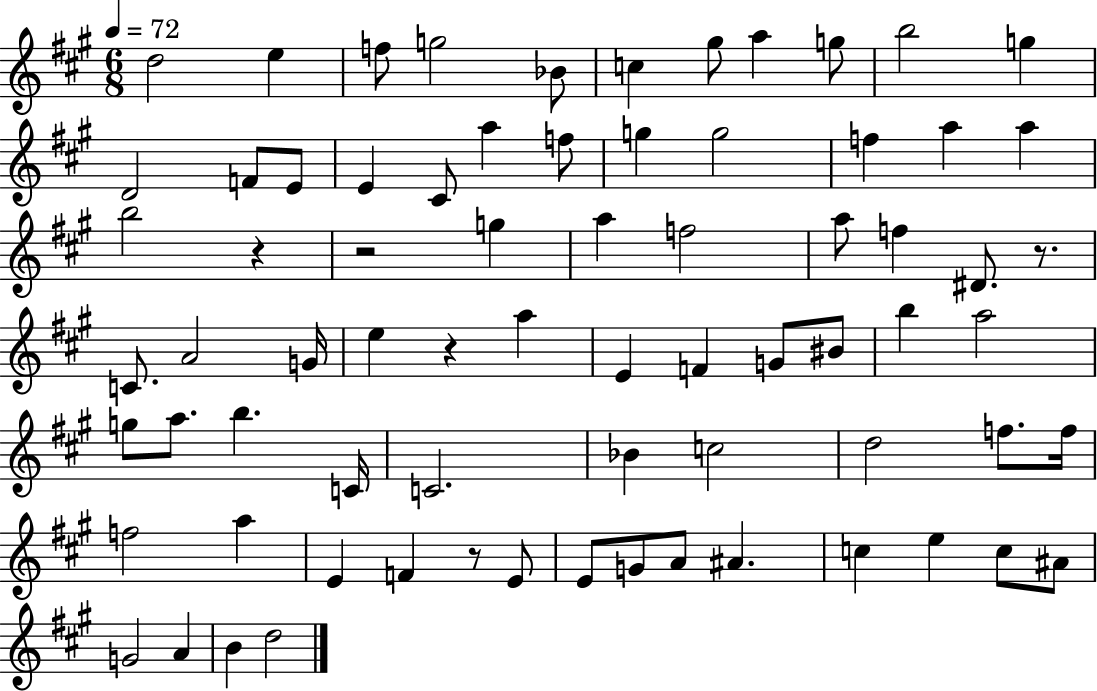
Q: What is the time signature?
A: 6/8